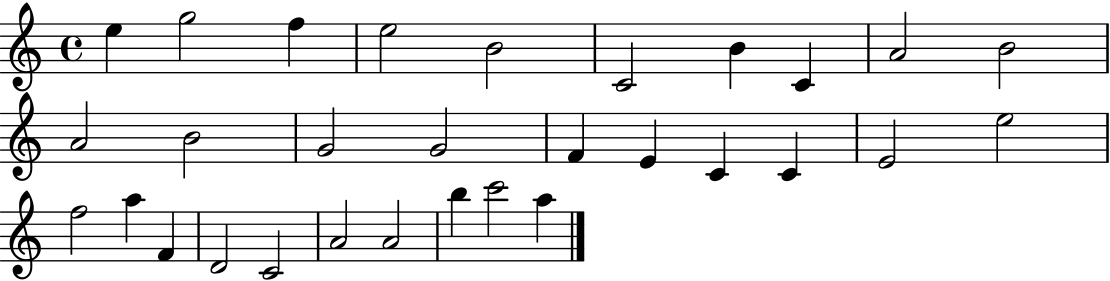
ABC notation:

X:1
T:
M:C
L:1/8
K:C
e2 g4 f2 | e4 B4 | C4 B2 C2 | A4 B4 |
A4 B4 | G4 G4 | F2 E2 C2 C2 | E4 e4 |
f4 a2 F2 | D4 C4 | A4 A4 | b2 c'4 a2 |]